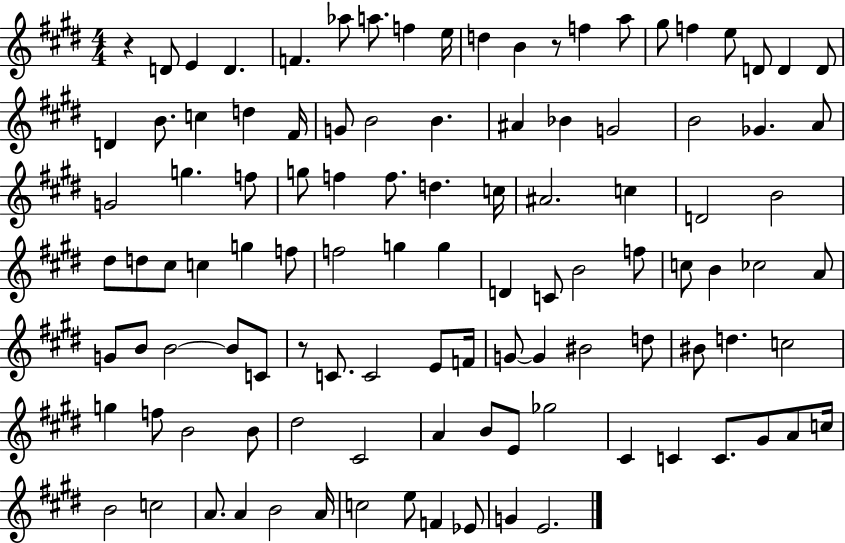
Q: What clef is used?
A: treble